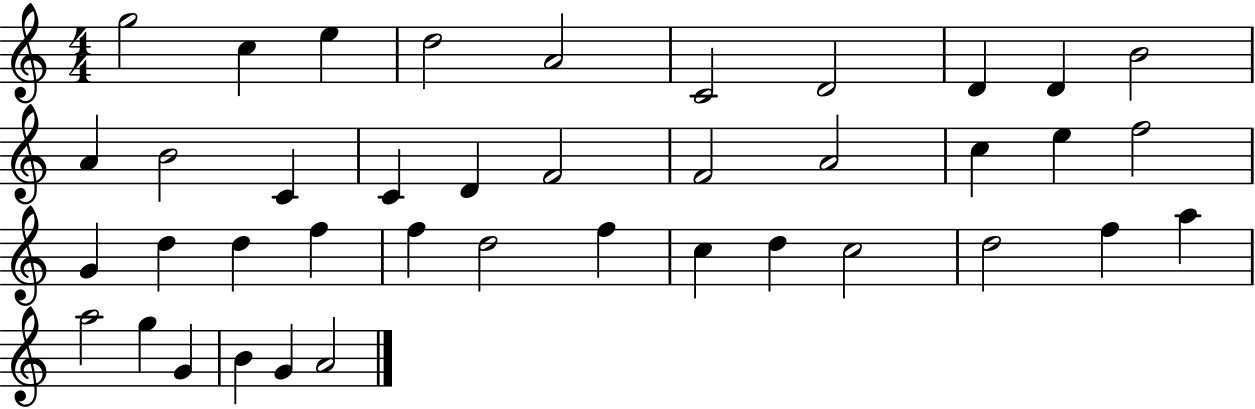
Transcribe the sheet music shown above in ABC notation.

X:1
T:
M:4/4
L:1/8
K:C
g4 c2 e2 | d4 A4 | C4 D4 | D2 D2 B4 |
A2 B4 C2 | C2 D2 F4 | F4 A4 | c2 e2 f4 |
G2 d2 d2 f2 | f2 d4 f2 | c2 d2 c4 | d4 f2 a2 |
a4 g2 G2 | B2 G2 A4 |]